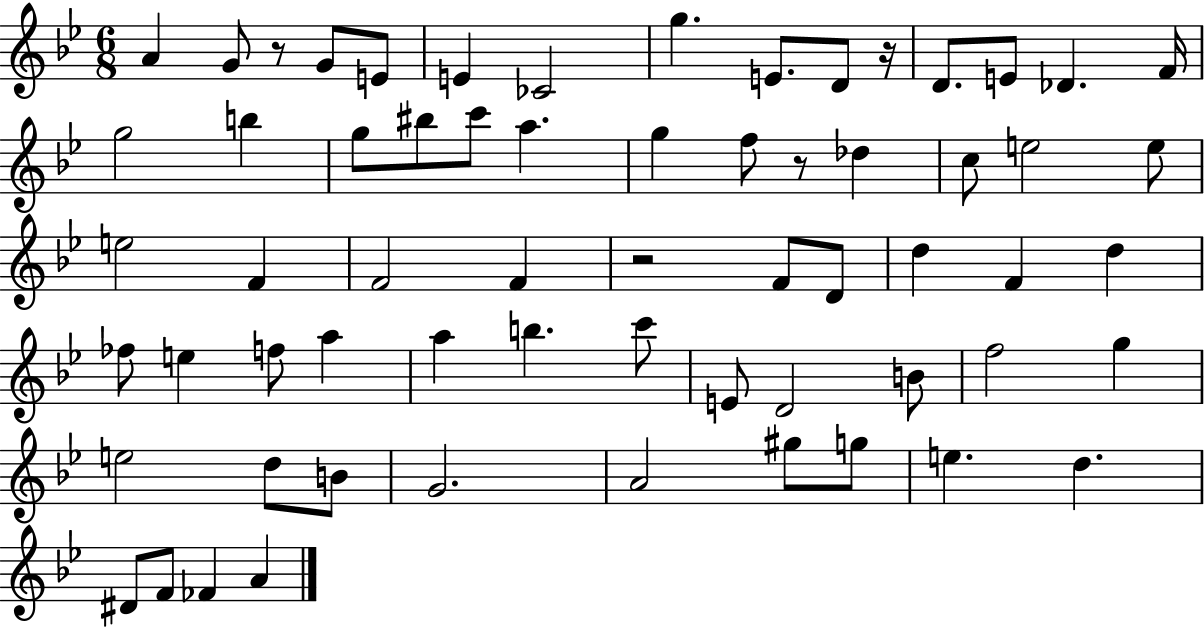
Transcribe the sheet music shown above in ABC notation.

X:1
T:
M:6/8
L:1/8
K:Bb
A2 G z G =E | =E2 _C4 | g3 =E3/2 D z/2 | D3/2 =E _D3 F/2 |
g4 =b2 | g ^b c' a3 | g2 f z _d2 | c =e4 =e |
=e4 F2 | F4 F2 | z4 F D | d2 F2 d2 |
_f =e2 =f a2 | a2 =b3 c' | =E D4 =B | f4 g2 |
=e4 d =B | G6 | A4 ^g =g | =e3 d3 |
^D F _F2 A2 |]